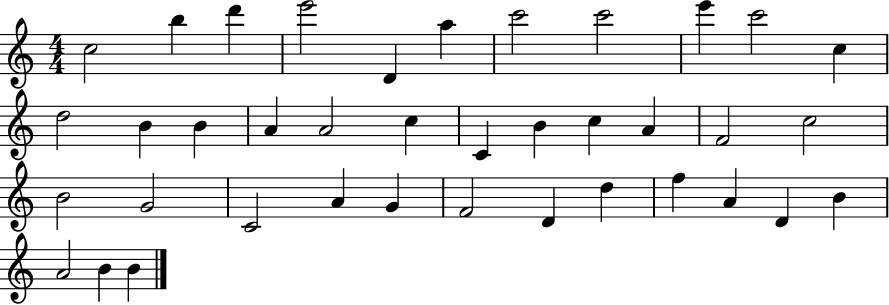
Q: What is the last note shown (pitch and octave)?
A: B4